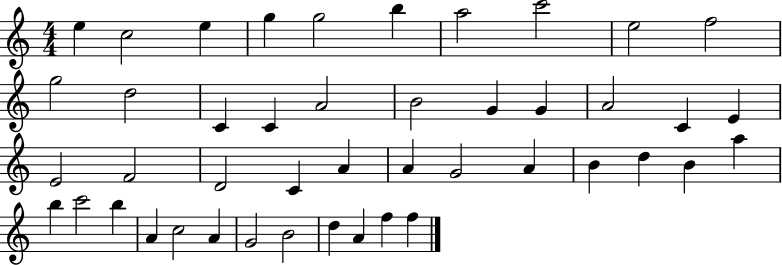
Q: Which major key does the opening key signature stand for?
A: C major